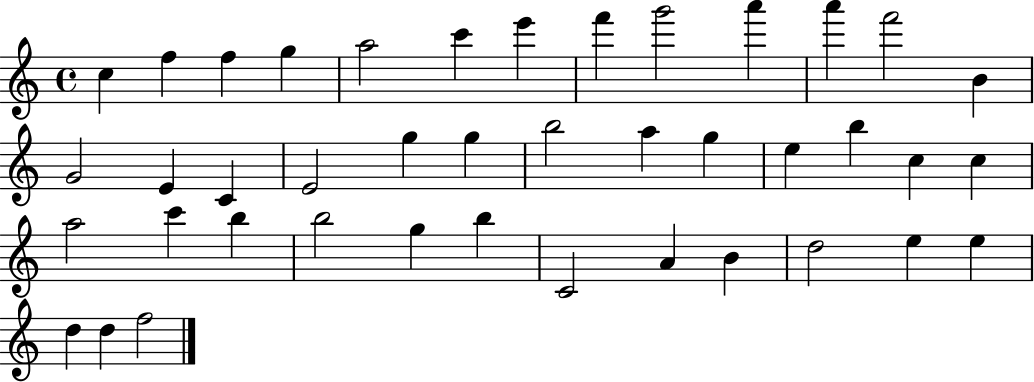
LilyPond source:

{
  \clef treble
  \time 4/4
  \defaultTimeSignature
  \key c \major
  c''4 f''4 f''4 g''4 | a''2 c'''4 e'''4 | f'''4 g'''2 a'''4 | a'''4 f'''2 b'4 | \break g'2 e'4 c'4 | e'2 g''4 g''4 | b''2 a''4 g''4 | e''4 b''4 c''4 c''4 | \break a''2 c'''4 b''4 | b''2 g''4 b''4 | c'2 a'4 b'4 | d''2 e''4 e''4 | \break d''4 d''4 f''2 | \bar "|."
}